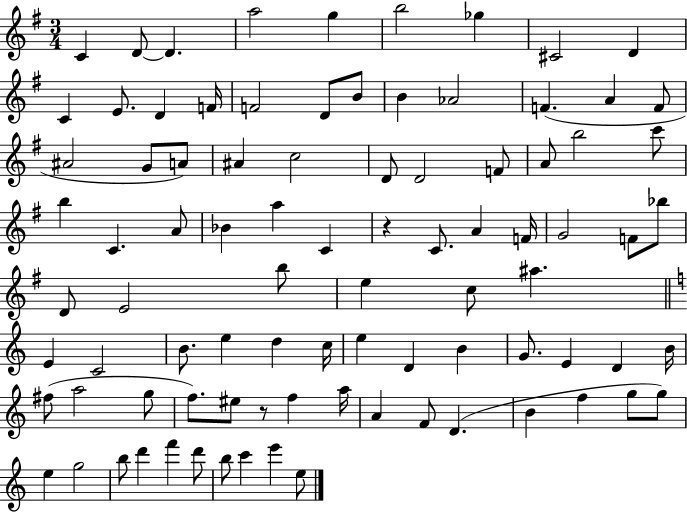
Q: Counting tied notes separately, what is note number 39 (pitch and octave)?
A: C4